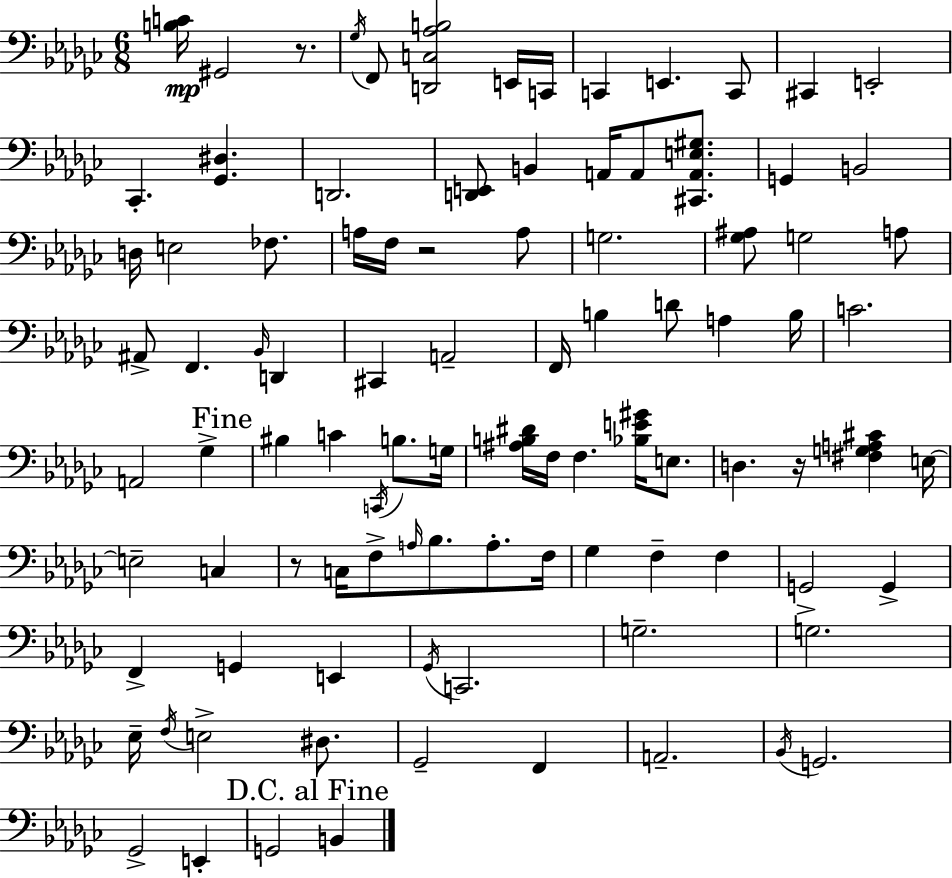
{
  \clef bass
  \numericTimeSignature
  \time 6/8
  \key ees \minor
  <b c'>16\mp gis,2 r8. | \acciaccatura { ges16 } f,8 <d, c aes b>2 e,16 c,16 | c,4 e,4. c,8 | cis,4 e,2-. | \break ces,4.-. <ges, dis>4. | d,2. | <d, e,>8 b,4 a,16 a,8 <cis, a, e gis>8. | g,4 b,2 | \break d16 e2 fes8. | a16 f16 r2 a8 | g2. | <ges ais>8 g2 a8 | \break ais,8-> f,4. \grace { bes,16 } d,4 | cis,4 a,2-- | f,16 b4 d'8 a4 b16 | c'2. | \break a,2 ges4-> | \once \override Score.RehearsalMark.break-visibility = #begin-of-line-invisible \once \override Score.RehearsalMark.self-alignment-X = #RIGHT \mark "Fine" bis4 c'4 \acciaccatura { c,16 } b8. g16 | <ais b dis'>16 f16 f4. <bes e' gis'>16 e8. | d4. r16 <fis g a cis'>4 e16~ | \break e2-- c4 | r8 c16 f8-> \grace { a16 } bes8. a8.-. f16 | ges4 f4-- f4 | g,2-> g,4-> | \break f,4-> g,4 e,4 | \acciaccatura { ges,16 } c,2. | g2.-- | g2. | \break ees16-- \acciaccatura { f16 } e2-> dis8. | ges,2-- f,4 | a,2.-- | \acciaccatura { bes,16 } g,2. | \break ges,2-> e,4-. | g,2 b,4 | \once \override Score.RehearsalMark.break-visibility = #begin-of-line-invisible \once \override Score.RehearsalMark.self-alignment-X = #RIGHT \mark "D.C. al Fine" \bar "|."
}